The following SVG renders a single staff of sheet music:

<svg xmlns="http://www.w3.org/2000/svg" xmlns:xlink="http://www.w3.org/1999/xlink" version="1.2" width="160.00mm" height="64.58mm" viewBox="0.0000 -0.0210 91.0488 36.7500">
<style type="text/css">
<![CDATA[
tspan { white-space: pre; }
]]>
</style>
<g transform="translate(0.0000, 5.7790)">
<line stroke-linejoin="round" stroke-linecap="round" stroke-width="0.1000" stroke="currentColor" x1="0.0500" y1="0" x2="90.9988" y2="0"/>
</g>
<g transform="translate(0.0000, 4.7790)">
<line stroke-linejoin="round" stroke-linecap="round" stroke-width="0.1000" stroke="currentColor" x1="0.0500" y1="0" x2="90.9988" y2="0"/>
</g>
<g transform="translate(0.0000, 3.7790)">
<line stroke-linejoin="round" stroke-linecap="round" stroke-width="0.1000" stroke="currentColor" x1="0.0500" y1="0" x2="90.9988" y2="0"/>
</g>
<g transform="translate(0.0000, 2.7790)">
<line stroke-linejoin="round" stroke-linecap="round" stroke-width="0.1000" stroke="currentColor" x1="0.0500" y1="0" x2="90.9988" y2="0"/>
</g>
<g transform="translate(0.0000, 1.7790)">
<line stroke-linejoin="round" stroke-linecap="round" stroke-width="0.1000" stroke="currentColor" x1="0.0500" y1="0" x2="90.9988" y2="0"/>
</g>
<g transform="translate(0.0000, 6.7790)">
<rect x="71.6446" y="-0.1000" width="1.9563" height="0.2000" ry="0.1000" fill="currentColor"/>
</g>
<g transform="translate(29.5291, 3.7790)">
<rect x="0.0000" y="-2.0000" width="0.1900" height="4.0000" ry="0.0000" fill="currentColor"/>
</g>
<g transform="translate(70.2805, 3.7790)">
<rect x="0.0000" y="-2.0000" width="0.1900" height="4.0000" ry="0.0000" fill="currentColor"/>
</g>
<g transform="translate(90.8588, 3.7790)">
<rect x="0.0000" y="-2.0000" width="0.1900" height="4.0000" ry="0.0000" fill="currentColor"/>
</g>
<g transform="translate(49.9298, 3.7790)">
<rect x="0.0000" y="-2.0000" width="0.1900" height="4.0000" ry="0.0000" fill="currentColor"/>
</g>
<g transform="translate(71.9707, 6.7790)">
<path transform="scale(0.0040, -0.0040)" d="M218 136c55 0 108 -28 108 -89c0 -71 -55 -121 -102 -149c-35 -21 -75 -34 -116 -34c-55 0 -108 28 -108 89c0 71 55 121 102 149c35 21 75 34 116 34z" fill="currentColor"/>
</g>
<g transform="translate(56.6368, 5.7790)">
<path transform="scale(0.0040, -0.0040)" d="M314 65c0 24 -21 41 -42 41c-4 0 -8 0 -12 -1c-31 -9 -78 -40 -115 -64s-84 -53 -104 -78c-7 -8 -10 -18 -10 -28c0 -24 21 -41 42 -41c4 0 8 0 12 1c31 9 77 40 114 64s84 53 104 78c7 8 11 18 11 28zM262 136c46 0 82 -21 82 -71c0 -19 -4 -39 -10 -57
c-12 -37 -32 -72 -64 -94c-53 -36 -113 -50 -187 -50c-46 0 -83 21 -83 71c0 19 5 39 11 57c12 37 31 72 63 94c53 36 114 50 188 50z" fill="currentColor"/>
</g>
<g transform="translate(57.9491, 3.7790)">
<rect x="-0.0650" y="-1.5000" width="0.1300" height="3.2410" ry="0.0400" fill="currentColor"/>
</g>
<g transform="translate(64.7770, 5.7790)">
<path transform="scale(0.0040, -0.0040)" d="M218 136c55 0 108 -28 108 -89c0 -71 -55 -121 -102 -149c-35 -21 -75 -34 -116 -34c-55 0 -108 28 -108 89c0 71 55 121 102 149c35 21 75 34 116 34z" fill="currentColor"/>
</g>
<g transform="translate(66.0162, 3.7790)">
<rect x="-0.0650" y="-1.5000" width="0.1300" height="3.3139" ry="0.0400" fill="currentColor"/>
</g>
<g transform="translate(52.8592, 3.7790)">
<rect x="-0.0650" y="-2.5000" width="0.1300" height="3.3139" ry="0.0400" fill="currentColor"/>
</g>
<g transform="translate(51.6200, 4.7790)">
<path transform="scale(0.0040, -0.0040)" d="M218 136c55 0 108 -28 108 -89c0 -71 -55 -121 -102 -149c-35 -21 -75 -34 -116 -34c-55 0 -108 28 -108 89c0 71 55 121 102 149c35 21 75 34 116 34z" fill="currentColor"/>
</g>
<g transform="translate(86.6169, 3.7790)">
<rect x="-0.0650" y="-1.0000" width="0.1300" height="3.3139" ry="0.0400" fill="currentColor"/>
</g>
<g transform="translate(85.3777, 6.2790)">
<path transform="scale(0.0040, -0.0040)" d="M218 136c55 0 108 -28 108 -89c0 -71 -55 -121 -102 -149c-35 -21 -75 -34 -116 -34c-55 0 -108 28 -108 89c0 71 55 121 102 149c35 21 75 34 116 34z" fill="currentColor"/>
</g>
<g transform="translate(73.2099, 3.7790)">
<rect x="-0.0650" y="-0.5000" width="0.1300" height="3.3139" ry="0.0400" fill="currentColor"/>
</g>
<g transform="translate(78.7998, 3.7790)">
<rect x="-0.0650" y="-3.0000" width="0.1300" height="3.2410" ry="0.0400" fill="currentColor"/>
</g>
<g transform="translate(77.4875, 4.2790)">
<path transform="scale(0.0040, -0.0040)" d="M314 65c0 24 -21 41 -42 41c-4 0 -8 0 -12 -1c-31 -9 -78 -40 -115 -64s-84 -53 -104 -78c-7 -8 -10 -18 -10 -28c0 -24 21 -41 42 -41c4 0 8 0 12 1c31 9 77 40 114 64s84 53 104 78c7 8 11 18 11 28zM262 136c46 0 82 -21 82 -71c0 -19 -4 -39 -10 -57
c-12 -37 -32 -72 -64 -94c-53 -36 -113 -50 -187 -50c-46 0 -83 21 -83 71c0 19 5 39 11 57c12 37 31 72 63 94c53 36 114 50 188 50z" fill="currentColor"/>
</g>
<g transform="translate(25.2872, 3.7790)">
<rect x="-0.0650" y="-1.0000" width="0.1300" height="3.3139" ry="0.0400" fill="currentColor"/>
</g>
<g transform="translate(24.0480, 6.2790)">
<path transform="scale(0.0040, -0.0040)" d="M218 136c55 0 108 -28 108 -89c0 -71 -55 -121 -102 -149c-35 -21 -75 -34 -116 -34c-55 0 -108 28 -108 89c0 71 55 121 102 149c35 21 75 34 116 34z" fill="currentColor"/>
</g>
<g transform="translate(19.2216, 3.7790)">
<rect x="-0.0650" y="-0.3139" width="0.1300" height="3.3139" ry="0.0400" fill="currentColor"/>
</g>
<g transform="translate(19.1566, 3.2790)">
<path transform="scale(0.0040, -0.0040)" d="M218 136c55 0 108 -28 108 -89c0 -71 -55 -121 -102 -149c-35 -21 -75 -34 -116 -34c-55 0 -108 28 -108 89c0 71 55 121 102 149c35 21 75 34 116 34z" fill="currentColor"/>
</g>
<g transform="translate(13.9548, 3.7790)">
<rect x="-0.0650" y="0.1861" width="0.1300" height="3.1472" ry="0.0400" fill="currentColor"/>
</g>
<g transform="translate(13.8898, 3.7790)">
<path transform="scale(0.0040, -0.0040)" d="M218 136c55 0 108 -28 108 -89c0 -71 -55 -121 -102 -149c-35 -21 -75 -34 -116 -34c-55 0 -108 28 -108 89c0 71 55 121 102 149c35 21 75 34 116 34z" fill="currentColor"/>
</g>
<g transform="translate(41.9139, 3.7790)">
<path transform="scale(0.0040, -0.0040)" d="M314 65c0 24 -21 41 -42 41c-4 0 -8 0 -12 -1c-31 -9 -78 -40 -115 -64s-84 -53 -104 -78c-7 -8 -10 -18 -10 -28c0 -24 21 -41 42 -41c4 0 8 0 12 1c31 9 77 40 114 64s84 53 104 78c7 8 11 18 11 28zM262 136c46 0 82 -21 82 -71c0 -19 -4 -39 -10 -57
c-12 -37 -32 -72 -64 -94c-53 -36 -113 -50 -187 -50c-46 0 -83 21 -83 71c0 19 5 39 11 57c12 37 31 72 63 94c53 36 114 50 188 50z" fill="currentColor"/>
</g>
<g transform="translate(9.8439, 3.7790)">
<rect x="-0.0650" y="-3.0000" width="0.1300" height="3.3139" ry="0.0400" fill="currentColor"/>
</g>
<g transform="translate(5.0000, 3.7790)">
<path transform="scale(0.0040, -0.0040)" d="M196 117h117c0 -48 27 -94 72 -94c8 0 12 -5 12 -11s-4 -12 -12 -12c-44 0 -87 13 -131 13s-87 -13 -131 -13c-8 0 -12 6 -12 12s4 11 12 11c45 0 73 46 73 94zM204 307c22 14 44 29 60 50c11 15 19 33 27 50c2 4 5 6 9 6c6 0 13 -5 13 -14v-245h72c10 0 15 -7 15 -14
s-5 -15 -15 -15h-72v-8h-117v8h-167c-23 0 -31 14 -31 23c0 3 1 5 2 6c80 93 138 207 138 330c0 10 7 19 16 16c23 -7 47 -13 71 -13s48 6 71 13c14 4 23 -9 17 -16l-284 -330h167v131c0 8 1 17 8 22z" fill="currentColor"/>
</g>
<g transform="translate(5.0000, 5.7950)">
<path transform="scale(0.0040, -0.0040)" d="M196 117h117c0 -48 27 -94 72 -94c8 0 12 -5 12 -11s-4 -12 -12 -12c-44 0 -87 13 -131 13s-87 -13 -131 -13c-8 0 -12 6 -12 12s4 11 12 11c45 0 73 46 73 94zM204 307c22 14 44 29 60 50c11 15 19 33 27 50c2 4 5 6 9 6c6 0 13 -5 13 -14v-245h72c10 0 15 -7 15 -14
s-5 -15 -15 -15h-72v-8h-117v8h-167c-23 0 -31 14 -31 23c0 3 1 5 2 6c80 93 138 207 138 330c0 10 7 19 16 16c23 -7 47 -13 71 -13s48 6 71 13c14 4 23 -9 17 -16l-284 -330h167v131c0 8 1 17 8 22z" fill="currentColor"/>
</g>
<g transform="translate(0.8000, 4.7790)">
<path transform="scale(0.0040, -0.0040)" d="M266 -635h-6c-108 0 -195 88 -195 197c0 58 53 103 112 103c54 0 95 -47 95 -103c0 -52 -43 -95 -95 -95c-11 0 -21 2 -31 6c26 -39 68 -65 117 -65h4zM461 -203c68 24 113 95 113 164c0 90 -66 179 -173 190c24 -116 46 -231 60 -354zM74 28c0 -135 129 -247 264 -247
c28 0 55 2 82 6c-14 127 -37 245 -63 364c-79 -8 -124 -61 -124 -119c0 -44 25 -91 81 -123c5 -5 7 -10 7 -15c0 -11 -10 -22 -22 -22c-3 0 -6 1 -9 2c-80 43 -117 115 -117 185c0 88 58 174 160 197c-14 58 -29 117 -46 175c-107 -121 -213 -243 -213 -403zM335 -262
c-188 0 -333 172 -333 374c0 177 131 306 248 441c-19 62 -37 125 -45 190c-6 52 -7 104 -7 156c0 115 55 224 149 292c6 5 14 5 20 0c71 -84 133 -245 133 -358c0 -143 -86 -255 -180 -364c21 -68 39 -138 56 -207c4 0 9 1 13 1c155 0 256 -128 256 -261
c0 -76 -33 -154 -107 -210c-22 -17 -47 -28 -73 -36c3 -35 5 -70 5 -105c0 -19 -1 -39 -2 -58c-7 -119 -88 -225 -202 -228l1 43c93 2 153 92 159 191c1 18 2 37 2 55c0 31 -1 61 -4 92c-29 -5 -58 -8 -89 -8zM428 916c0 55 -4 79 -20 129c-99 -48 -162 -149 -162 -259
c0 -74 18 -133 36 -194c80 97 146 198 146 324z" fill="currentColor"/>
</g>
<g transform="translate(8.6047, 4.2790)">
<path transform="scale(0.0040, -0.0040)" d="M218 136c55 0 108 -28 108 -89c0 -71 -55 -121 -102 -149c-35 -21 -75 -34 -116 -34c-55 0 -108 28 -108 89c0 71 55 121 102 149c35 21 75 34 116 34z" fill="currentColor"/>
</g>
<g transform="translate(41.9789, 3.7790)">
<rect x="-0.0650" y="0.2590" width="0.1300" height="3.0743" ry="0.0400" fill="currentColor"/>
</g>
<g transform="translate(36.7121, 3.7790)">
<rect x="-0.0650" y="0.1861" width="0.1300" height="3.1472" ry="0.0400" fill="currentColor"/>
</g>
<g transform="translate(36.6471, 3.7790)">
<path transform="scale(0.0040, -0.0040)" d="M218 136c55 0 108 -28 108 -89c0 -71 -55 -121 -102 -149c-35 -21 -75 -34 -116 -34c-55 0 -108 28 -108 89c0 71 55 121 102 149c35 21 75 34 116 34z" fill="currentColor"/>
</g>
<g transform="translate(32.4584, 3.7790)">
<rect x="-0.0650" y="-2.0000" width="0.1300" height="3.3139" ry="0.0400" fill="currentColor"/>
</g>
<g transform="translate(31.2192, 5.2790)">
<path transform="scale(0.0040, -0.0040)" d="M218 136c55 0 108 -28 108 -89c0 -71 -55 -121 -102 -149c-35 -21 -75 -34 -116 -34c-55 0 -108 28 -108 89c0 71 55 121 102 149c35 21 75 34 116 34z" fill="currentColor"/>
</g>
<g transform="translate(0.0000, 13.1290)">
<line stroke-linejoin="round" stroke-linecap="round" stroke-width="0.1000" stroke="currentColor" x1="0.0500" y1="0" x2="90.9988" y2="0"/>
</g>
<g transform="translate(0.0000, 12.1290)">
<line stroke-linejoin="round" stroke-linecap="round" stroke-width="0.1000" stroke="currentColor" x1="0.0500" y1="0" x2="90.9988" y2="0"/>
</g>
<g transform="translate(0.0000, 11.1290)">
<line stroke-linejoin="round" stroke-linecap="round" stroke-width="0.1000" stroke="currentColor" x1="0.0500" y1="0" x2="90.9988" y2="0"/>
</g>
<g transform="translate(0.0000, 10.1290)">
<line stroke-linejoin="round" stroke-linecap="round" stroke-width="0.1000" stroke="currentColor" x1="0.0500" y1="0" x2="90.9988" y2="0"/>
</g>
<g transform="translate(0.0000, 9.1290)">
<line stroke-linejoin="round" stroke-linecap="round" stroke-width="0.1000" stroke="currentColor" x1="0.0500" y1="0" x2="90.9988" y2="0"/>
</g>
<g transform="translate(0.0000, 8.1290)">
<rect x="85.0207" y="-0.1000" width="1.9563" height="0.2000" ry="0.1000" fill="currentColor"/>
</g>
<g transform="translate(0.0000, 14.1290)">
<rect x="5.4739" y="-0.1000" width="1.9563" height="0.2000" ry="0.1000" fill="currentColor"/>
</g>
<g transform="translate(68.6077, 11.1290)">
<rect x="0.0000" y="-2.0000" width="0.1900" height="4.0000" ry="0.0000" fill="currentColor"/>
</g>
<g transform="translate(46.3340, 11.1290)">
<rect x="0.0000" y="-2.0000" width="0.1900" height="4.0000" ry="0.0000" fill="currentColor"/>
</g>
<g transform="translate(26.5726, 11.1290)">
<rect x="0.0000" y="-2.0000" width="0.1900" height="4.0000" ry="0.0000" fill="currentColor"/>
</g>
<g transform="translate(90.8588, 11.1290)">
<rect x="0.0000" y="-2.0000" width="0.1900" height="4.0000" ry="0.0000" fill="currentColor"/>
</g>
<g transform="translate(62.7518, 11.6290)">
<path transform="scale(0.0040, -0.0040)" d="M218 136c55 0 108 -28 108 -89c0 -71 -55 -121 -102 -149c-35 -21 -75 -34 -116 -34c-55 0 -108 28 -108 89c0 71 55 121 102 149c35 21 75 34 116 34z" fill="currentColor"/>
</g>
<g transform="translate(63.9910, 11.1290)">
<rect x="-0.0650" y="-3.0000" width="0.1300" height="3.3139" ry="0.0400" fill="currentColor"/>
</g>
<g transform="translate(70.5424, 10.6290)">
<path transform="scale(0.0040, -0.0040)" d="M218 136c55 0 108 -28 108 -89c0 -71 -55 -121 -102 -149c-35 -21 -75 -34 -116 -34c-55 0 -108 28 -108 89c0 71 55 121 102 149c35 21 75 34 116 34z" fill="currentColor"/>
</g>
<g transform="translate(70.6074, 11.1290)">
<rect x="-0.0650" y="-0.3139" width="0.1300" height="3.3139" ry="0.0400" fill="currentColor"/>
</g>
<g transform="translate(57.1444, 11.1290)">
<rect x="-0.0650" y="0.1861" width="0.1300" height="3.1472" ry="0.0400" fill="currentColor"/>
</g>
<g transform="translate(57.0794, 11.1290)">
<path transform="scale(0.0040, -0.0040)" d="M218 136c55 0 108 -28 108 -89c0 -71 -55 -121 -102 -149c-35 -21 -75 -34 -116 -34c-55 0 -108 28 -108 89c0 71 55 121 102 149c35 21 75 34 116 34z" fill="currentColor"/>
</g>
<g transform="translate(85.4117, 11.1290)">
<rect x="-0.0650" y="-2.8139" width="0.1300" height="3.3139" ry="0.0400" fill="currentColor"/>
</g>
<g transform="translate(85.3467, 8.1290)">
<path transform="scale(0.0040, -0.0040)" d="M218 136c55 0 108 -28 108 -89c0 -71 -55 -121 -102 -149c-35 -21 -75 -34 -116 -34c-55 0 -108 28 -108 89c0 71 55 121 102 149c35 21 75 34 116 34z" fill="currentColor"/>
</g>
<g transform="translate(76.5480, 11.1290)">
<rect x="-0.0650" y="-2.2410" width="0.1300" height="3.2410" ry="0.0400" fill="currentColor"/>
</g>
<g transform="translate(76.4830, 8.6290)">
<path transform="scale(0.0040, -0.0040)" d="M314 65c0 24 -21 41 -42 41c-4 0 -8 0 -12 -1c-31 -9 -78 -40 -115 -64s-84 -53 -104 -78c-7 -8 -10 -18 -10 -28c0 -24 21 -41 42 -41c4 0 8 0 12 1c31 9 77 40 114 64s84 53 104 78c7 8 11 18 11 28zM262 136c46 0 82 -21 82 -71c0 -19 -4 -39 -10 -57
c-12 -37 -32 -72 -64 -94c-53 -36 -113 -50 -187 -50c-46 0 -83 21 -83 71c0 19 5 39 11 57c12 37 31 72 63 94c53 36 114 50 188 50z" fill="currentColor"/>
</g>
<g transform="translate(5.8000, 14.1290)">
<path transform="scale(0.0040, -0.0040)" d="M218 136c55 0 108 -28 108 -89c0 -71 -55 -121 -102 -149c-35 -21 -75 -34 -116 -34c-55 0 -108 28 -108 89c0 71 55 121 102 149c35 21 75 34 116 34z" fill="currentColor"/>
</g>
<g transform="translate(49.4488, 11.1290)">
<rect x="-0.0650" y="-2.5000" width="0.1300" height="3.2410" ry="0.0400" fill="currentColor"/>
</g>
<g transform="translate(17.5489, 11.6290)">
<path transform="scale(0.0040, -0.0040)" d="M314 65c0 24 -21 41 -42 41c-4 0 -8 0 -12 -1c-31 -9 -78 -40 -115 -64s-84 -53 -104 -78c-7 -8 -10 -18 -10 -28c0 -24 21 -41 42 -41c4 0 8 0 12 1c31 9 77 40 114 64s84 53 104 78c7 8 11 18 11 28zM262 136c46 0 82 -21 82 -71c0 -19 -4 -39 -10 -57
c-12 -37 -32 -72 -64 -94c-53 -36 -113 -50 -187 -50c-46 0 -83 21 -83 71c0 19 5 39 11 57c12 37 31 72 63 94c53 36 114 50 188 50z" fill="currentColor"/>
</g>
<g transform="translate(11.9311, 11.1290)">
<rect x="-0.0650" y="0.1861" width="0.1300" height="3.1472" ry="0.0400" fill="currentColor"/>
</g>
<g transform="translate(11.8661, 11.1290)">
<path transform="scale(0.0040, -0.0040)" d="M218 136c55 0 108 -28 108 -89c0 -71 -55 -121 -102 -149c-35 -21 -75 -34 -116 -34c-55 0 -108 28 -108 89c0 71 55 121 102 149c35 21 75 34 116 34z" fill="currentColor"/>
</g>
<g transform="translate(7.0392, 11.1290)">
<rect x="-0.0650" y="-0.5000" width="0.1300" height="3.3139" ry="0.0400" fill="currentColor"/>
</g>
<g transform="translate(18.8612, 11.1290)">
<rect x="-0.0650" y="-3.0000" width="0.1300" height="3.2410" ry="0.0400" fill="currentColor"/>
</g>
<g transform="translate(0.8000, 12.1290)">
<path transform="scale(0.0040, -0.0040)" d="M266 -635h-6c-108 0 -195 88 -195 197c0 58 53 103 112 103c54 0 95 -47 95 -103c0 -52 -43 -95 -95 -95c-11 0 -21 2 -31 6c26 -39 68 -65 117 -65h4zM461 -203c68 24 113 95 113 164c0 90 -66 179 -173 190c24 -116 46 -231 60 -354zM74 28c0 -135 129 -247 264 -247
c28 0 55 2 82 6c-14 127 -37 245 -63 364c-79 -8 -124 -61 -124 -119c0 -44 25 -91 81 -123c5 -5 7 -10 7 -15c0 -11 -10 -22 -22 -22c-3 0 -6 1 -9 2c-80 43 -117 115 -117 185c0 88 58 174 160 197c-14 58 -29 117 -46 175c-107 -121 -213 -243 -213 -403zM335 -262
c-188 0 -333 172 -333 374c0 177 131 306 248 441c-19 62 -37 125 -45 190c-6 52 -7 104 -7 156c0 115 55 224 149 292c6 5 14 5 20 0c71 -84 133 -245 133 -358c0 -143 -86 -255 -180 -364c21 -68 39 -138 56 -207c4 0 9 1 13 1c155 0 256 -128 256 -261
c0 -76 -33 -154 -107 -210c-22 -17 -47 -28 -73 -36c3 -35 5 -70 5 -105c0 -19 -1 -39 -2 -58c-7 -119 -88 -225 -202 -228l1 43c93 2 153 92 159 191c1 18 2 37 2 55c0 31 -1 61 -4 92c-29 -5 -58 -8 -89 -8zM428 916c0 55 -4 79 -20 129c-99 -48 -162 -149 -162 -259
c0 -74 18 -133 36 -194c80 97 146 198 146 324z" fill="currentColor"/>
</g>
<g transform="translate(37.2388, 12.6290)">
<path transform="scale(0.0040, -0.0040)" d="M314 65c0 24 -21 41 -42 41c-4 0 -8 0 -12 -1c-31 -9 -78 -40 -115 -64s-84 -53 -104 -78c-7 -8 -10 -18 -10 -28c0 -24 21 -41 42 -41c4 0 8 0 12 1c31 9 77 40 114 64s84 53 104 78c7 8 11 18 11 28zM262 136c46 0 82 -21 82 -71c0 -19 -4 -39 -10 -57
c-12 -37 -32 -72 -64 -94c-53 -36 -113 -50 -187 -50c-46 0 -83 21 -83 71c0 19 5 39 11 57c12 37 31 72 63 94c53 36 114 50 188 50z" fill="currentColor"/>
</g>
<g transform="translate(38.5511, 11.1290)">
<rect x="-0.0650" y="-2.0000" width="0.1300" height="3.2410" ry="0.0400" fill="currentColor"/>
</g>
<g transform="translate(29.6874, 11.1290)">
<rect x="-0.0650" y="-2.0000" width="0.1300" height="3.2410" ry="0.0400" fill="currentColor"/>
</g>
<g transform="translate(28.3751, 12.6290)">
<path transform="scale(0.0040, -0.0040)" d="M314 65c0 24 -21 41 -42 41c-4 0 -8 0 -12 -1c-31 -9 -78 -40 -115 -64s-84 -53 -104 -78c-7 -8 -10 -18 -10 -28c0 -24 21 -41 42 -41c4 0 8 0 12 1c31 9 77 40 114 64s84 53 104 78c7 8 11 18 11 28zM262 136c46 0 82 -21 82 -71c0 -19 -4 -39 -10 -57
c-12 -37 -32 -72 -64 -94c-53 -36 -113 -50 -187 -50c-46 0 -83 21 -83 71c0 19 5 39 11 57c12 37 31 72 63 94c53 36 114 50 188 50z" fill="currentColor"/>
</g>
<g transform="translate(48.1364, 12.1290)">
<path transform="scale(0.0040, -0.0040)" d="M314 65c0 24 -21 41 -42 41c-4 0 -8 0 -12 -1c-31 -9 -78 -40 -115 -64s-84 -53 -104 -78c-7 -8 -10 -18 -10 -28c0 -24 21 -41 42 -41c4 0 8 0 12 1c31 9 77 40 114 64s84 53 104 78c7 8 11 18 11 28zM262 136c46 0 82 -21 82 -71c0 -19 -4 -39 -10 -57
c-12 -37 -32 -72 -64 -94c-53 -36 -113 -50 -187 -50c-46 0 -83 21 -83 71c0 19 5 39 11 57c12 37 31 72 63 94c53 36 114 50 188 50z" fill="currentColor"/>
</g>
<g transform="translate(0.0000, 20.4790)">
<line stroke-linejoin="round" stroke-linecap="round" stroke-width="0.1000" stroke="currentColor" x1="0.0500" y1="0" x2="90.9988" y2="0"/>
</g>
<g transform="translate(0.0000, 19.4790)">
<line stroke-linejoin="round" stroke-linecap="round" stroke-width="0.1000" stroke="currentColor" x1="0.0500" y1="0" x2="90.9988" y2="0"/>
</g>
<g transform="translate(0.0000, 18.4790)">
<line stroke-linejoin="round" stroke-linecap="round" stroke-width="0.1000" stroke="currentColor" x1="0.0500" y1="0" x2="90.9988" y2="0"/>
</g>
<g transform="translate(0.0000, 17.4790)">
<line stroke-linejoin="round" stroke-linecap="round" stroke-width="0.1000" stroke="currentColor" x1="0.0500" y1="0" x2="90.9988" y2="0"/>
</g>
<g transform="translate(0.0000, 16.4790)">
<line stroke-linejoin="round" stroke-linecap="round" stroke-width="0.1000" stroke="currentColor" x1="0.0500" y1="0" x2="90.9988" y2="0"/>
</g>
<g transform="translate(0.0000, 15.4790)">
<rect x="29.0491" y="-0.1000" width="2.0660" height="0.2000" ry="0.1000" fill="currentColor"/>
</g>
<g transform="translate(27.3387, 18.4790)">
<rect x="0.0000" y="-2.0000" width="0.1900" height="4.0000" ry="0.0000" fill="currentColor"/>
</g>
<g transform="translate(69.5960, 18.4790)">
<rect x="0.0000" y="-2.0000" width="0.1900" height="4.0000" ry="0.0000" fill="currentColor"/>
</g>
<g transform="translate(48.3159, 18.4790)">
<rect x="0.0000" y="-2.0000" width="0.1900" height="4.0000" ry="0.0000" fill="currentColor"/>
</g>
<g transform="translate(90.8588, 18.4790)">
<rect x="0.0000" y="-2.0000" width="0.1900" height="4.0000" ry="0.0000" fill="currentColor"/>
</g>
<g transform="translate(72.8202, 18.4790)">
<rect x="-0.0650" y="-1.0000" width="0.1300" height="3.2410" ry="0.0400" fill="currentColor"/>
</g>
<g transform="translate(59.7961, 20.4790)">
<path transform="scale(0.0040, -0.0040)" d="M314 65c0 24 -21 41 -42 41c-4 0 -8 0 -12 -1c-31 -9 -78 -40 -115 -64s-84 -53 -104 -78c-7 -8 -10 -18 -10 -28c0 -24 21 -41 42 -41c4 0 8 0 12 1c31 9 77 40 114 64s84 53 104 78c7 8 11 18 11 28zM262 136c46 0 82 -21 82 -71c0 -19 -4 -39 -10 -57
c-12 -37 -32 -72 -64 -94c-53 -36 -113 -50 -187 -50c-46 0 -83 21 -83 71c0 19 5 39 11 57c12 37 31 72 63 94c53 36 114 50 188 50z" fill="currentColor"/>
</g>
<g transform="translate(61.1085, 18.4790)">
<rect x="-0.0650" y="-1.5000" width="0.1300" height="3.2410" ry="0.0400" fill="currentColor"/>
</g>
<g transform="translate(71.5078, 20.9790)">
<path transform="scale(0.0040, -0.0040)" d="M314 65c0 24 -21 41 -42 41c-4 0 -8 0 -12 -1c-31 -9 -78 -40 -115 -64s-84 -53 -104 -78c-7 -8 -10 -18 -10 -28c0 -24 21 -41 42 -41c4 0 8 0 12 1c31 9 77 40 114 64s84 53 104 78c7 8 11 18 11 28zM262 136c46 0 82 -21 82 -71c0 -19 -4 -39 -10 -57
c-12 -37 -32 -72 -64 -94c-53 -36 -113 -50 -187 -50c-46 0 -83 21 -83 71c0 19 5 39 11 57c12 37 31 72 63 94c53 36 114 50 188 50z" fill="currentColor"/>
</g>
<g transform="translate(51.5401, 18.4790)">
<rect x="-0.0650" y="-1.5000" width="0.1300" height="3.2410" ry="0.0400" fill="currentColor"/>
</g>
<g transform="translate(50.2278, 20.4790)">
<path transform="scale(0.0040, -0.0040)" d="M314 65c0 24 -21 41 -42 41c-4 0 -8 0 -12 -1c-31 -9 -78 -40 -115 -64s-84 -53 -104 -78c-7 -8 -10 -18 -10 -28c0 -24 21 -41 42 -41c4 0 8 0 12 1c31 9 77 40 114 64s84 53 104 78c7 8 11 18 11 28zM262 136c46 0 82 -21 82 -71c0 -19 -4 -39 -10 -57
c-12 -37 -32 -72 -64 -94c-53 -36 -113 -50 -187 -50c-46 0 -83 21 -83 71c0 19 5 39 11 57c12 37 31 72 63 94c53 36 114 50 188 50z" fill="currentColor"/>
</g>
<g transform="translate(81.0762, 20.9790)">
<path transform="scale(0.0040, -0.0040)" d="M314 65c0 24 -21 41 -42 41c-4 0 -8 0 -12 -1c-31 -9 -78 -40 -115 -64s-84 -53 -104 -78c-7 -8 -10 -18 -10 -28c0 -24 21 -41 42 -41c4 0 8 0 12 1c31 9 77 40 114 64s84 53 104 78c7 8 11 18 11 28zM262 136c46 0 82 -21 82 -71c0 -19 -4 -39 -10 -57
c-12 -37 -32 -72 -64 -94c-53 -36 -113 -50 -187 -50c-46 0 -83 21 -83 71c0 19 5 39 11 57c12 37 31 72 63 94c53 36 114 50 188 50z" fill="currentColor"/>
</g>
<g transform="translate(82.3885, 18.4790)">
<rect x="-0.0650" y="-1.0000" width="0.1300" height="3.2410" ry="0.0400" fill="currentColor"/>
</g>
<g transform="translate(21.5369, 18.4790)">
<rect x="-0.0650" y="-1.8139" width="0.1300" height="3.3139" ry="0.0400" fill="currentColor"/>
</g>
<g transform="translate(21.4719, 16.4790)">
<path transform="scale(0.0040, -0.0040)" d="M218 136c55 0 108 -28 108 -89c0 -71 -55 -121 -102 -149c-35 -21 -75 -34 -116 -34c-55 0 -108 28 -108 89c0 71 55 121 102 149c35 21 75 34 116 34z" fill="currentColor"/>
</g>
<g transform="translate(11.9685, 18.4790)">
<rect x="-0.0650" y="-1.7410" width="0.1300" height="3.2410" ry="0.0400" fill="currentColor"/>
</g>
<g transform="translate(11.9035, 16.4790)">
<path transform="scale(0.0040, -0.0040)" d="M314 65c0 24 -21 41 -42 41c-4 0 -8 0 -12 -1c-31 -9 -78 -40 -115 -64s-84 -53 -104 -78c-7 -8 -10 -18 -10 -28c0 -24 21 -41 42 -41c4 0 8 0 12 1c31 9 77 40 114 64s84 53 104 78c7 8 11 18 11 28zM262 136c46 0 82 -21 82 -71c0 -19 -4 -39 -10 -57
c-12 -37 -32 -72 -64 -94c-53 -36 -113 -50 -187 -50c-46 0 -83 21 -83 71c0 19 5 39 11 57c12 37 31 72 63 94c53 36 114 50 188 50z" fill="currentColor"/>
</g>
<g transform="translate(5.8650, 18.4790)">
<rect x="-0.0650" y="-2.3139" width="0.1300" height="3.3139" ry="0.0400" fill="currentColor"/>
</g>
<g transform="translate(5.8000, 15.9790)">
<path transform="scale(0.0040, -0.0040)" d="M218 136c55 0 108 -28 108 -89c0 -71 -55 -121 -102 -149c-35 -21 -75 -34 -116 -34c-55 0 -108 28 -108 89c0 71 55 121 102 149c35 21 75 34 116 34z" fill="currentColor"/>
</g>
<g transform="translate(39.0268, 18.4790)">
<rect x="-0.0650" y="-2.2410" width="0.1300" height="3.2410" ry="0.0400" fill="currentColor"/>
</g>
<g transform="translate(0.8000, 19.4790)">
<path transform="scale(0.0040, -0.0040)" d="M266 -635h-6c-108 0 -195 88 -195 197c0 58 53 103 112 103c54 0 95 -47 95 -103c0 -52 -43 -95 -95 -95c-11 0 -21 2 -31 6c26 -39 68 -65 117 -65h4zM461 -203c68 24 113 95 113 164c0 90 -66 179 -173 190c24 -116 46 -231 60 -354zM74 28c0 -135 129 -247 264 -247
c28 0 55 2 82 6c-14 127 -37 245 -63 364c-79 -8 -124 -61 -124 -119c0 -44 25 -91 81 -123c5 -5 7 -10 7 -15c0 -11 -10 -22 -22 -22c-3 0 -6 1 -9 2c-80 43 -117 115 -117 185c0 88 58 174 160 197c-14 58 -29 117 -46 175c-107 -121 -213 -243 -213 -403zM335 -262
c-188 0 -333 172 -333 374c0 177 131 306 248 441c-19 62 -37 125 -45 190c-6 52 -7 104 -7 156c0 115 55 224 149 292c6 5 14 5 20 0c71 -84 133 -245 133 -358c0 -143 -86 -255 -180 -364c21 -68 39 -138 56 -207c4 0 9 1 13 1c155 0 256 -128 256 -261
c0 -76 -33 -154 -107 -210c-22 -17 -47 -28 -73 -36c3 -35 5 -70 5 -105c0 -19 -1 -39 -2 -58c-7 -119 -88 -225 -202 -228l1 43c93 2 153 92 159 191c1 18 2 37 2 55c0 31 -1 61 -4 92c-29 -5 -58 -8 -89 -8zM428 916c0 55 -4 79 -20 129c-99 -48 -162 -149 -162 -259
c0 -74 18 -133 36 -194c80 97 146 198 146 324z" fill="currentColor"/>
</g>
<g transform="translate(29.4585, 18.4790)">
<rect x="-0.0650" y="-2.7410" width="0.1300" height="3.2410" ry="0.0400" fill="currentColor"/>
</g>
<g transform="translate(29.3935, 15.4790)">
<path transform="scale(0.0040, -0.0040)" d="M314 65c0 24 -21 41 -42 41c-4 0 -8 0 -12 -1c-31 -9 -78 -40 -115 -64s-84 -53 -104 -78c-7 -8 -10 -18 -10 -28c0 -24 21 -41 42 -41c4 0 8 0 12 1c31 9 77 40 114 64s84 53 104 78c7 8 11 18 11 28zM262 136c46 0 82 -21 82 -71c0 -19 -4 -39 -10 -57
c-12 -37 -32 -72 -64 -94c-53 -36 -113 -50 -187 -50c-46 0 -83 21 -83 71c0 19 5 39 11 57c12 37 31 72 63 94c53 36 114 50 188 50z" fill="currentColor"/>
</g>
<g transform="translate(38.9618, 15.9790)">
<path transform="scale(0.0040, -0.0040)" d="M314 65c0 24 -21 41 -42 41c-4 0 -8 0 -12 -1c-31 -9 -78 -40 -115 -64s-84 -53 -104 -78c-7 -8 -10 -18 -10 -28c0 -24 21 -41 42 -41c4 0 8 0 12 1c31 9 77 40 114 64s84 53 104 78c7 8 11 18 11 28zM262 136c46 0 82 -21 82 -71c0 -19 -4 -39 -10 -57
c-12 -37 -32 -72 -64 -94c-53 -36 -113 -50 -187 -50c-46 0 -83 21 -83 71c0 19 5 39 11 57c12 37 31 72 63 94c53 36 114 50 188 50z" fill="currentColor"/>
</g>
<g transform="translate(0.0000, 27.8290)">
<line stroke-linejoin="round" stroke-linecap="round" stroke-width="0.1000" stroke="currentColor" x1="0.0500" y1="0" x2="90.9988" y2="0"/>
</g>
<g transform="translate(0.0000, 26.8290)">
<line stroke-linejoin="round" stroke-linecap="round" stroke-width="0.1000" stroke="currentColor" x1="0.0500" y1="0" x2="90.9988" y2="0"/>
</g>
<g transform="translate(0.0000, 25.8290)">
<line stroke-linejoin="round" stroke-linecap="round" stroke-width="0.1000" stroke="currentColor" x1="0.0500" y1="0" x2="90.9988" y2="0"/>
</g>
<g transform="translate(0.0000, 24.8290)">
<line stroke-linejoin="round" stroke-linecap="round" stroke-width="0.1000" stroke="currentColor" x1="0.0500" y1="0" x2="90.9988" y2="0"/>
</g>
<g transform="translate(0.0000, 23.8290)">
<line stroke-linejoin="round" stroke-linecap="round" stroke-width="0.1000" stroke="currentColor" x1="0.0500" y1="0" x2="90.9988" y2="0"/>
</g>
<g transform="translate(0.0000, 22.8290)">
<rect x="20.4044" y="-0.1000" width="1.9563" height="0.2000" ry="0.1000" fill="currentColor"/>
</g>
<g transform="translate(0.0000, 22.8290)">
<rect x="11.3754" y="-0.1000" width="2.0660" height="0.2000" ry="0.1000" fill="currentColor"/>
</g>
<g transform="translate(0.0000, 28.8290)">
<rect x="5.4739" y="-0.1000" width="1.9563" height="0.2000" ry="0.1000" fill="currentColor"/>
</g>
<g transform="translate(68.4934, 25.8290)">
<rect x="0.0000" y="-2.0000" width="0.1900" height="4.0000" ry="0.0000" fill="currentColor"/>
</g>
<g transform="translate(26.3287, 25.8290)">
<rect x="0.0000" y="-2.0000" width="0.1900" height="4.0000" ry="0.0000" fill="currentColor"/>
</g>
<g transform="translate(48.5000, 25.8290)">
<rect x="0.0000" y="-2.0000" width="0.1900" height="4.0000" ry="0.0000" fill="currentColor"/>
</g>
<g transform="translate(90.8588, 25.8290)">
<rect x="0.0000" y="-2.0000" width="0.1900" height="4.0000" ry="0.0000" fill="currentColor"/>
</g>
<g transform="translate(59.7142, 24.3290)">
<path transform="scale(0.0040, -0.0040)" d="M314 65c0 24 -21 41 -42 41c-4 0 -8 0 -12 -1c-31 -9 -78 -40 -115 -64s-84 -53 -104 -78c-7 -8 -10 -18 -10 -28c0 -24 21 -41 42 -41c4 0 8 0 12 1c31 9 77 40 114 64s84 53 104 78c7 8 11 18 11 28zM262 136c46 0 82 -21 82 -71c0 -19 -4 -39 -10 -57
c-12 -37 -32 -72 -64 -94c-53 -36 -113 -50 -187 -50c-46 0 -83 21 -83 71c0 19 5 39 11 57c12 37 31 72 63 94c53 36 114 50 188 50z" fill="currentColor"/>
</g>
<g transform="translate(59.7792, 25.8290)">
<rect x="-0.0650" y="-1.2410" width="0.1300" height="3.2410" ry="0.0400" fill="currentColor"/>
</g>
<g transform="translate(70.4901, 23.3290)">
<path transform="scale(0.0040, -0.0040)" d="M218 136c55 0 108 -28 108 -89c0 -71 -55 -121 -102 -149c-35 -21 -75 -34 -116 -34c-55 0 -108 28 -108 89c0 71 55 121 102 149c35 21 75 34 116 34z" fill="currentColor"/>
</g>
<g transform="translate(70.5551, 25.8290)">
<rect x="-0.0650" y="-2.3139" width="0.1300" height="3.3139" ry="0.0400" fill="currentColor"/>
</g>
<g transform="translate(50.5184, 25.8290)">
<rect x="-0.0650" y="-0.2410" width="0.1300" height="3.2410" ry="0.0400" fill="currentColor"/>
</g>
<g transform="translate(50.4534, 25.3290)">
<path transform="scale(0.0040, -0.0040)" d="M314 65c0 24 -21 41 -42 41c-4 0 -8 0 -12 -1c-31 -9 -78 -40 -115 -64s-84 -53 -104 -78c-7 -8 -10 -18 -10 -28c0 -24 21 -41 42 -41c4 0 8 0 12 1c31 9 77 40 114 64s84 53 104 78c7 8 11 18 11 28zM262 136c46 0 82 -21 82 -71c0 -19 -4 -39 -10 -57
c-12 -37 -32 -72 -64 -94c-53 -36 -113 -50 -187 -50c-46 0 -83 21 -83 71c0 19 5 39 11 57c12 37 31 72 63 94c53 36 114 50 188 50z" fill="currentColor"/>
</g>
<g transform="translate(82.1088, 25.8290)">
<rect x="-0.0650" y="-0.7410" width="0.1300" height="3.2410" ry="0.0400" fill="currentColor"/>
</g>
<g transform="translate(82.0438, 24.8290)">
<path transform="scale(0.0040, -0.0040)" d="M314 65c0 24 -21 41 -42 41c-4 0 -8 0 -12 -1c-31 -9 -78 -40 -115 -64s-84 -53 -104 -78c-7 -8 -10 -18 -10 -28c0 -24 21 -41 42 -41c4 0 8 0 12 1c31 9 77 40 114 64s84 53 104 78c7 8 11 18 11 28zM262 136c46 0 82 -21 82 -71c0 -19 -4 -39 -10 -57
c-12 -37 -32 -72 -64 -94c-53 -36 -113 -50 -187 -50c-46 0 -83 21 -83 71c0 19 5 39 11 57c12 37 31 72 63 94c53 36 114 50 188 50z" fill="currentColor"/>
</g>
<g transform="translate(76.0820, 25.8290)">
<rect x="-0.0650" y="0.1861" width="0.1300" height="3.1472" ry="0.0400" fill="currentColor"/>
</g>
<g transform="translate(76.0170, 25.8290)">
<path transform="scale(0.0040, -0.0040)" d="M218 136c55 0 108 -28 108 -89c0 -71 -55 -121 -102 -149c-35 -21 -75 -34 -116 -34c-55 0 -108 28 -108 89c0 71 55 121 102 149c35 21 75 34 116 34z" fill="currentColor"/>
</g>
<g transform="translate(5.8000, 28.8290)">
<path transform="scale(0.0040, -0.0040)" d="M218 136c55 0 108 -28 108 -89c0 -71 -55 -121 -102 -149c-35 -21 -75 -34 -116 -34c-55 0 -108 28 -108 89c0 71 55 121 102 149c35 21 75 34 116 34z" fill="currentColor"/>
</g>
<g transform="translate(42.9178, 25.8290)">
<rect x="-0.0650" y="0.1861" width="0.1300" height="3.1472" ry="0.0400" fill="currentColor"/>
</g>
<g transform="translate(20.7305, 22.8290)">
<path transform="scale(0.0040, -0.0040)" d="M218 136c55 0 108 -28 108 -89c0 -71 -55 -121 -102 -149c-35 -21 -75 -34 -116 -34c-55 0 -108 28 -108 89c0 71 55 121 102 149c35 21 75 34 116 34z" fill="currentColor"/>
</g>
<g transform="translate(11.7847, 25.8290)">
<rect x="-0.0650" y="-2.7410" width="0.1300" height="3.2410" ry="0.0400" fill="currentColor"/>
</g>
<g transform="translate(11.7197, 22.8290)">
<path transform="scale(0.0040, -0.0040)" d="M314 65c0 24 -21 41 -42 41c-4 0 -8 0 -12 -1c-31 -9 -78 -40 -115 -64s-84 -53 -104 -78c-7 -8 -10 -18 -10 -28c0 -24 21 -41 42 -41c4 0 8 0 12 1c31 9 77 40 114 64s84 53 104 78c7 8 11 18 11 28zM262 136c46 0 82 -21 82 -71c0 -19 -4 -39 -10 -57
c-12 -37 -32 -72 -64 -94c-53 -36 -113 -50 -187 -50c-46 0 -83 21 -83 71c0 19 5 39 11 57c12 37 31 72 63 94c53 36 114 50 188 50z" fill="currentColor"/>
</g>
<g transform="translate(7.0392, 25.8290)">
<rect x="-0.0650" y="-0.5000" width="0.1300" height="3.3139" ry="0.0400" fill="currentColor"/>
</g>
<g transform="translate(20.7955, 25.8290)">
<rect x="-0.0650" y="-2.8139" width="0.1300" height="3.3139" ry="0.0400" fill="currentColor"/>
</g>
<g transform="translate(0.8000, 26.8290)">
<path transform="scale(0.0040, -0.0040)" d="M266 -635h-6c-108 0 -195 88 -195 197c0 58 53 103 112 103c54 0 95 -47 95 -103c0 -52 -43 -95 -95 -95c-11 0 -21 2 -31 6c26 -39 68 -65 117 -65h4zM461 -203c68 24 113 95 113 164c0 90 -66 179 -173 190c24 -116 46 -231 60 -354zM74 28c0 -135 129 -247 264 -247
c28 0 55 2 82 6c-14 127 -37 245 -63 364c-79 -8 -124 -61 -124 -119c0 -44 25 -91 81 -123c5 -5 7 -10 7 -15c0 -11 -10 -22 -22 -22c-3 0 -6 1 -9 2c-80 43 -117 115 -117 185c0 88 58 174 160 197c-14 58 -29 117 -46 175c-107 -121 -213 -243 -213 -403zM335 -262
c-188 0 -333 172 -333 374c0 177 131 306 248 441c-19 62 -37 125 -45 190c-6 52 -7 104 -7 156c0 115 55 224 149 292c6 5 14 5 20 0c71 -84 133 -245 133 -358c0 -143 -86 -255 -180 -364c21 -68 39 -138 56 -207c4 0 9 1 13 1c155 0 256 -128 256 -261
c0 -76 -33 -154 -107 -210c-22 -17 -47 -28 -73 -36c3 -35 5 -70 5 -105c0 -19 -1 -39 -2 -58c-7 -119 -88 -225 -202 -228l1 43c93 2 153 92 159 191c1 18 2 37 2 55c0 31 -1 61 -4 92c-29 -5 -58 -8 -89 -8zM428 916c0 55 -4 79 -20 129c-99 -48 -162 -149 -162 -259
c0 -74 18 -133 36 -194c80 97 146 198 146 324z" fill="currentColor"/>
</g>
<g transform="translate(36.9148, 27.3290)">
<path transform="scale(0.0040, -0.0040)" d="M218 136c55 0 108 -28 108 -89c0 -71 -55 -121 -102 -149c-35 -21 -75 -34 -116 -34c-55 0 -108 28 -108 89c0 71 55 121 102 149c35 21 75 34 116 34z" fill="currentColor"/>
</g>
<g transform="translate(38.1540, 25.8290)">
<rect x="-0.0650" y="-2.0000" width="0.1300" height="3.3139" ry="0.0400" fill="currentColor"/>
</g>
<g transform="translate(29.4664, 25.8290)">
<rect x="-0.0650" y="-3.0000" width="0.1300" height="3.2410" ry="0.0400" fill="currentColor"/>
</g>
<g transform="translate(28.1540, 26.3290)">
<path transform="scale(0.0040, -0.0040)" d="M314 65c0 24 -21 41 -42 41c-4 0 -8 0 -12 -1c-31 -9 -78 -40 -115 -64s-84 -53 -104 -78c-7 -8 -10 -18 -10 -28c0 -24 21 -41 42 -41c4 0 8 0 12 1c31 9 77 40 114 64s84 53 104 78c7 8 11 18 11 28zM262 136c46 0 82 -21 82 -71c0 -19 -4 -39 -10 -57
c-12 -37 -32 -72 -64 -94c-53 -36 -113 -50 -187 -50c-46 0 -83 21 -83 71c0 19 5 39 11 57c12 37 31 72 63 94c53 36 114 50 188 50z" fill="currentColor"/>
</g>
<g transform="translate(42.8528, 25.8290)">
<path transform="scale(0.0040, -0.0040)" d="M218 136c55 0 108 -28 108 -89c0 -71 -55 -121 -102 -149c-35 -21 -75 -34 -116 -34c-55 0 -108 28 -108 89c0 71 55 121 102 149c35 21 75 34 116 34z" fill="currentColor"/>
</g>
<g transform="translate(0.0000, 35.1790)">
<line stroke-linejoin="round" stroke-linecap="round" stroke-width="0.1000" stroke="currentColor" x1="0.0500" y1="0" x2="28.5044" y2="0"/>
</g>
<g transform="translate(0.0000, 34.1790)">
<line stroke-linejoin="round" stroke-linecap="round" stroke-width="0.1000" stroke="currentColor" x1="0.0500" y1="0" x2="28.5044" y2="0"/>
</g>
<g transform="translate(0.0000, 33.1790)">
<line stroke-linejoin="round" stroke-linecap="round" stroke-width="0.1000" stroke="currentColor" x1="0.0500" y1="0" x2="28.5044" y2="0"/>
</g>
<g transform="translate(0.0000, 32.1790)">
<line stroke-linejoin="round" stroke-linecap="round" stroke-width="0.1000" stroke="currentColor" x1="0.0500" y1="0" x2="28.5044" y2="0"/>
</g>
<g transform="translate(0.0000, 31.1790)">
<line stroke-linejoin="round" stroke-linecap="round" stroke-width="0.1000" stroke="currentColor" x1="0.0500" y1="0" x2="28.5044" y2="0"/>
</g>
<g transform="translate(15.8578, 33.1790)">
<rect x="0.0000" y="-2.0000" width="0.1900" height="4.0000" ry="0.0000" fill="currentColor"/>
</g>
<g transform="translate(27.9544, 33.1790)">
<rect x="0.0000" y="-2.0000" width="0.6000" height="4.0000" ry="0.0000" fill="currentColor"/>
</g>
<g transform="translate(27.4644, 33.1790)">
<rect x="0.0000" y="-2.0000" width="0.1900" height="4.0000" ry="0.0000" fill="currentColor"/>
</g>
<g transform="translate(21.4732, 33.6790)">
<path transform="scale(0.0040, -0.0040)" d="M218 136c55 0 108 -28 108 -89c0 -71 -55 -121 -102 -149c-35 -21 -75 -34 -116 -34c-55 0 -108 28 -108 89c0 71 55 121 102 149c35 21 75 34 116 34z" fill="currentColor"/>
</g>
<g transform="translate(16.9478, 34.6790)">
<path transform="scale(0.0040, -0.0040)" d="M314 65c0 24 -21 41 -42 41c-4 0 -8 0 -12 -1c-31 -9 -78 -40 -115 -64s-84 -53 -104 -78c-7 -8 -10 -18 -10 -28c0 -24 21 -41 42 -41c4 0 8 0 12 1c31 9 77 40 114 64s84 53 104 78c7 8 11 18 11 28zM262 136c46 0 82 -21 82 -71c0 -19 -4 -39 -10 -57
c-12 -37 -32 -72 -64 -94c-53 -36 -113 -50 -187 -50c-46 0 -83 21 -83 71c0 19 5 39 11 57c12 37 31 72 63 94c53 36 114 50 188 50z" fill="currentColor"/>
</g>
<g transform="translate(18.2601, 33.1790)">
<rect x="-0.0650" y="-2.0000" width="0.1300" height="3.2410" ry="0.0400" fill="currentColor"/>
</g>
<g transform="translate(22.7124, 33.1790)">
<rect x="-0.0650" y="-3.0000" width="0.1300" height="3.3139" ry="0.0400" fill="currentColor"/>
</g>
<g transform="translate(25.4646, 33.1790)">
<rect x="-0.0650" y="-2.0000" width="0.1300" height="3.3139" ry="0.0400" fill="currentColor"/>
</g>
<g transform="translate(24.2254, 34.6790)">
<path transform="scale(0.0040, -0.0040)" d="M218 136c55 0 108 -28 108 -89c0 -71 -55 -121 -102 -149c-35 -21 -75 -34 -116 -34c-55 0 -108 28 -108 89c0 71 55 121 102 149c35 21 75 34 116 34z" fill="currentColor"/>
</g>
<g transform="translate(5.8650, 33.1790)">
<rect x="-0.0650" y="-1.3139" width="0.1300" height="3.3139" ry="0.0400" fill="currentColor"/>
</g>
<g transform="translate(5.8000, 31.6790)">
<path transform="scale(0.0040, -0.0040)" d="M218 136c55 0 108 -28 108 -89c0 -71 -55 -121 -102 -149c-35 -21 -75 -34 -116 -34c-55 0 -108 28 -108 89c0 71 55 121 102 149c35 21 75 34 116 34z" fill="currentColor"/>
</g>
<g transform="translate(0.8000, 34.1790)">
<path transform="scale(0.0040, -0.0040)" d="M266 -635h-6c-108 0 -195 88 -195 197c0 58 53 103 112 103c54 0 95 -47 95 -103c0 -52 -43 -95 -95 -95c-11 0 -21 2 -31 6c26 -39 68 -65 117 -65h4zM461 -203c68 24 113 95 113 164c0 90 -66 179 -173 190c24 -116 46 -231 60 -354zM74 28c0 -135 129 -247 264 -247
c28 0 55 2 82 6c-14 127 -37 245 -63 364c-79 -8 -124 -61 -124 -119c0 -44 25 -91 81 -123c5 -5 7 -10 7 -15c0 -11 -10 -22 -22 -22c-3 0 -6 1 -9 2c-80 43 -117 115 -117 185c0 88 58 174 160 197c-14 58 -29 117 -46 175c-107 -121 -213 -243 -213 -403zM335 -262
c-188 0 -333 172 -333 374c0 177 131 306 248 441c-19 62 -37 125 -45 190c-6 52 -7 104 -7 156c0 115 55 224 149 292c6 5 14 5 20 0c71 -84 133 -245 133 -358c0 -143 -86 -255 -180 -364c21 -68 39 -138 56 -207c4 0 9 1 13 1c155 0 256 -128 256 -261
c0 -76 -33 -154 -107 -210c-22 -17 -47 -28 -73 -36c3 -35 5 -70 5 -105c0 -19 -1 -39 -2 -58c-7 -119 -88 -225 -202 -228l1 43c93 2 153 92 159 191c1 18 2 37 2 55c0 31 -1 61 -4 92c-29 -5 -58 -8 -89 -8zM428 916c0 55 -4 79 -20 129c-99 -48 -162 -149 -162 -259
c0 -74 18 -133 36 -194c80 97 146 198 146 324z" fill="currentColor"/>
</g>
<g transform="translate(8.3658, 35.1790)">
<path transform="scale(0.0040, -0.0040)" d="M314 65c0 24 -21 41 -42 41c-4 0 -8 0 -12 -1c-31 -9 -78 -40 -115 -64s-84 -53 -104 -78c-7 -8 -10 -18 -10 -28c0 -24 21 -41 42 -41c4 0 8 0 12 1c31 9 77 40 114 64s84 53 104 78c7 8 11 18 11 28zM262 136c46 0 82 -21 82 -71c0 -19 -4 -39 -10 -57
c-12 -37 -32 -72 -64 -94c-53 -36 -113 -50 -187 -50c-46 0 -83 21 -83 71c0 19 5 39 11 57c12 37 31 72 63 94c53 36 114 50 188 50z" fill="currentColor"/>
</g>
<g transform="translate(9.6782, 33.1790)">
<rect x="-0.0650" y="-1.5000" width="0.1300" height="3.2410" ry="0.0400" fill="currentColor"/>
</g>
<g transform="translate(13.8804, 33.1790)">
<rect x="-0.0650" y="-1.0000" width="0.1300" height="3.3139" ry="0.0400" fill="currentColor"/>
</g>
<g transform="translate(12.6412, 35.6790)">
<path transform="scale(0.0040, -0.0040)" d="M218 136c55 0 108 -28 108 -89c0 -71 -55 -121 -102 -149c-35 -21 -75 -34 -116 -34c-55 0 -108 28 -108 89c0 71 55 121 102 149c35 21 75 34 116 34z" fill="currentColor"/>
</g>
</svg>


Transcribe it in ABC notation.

X:1
T:
M:4/4
L:1/8
K:C
A2 B2 c2 D2 | F2 B2 B4 | G2 E4 E2 | C2 A4 D2 |
C2 B2 A4 | F4 F4 | G4 B2 A2 | c2 g4 a2 |
g2 f4 f2 | a4 g4 | E4 E4 | D4 D4 |
C2 a4 a2 | A4 F2 B2 | c4 e4 | g2 B2 d4 |
e2 E4 D2 | F4 A2 F2 |]